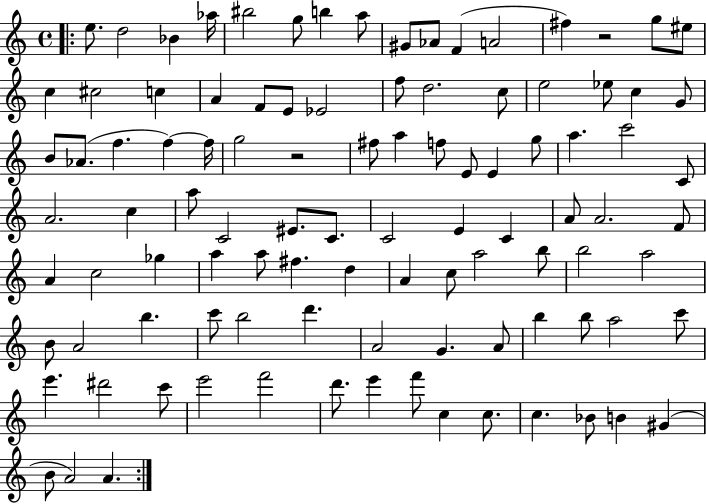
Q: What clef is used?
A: treble